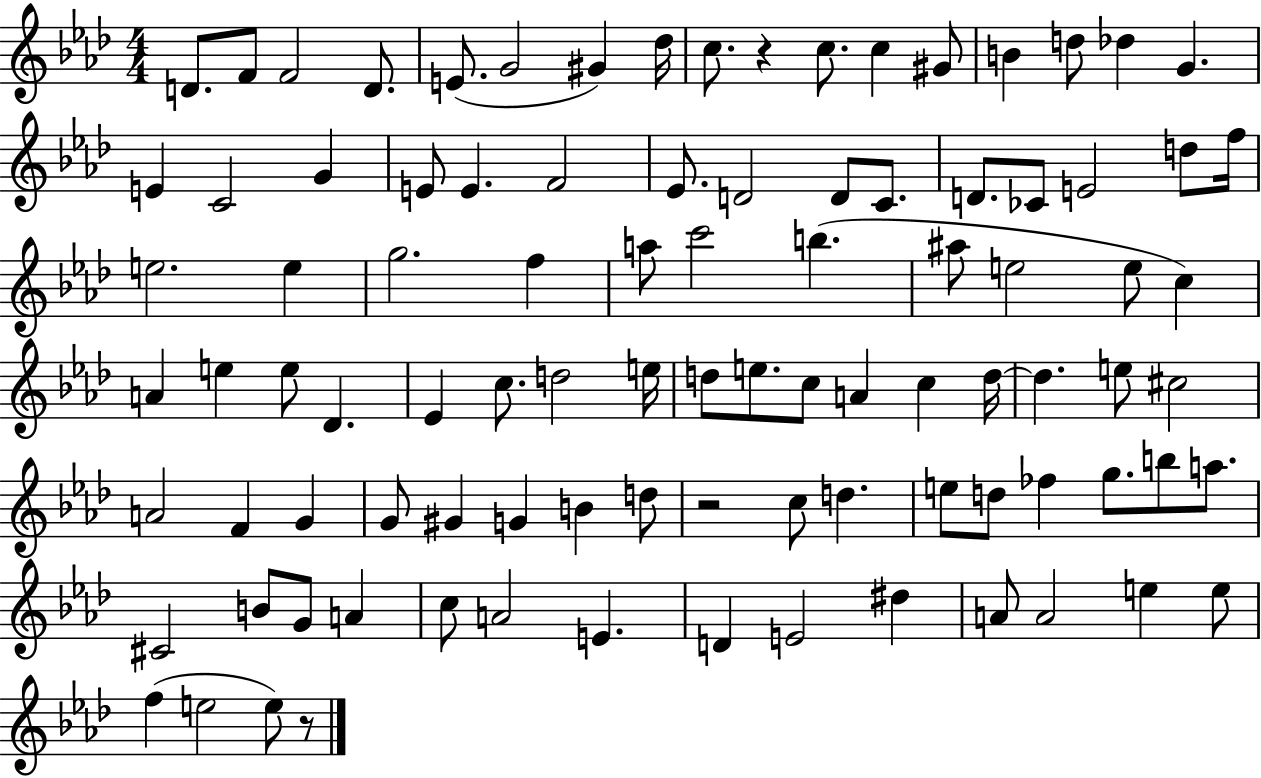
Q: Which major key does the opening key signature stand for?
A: Ab major